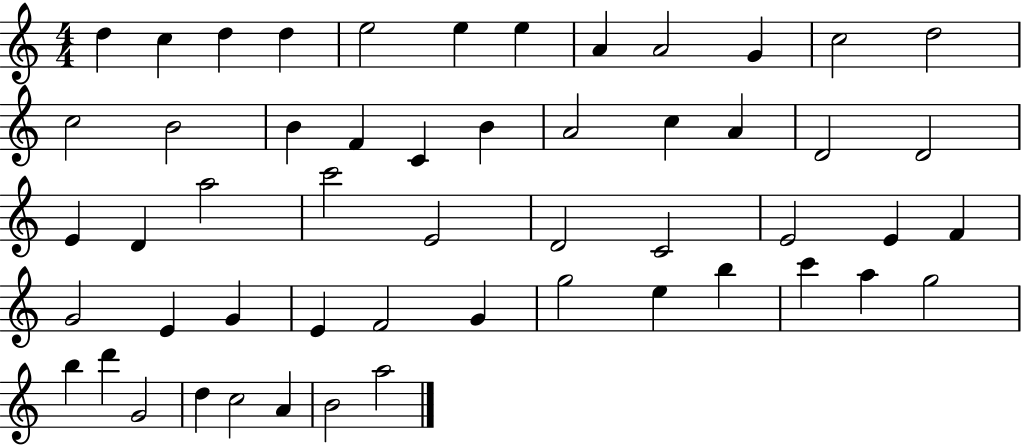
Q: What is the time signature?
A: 4/4